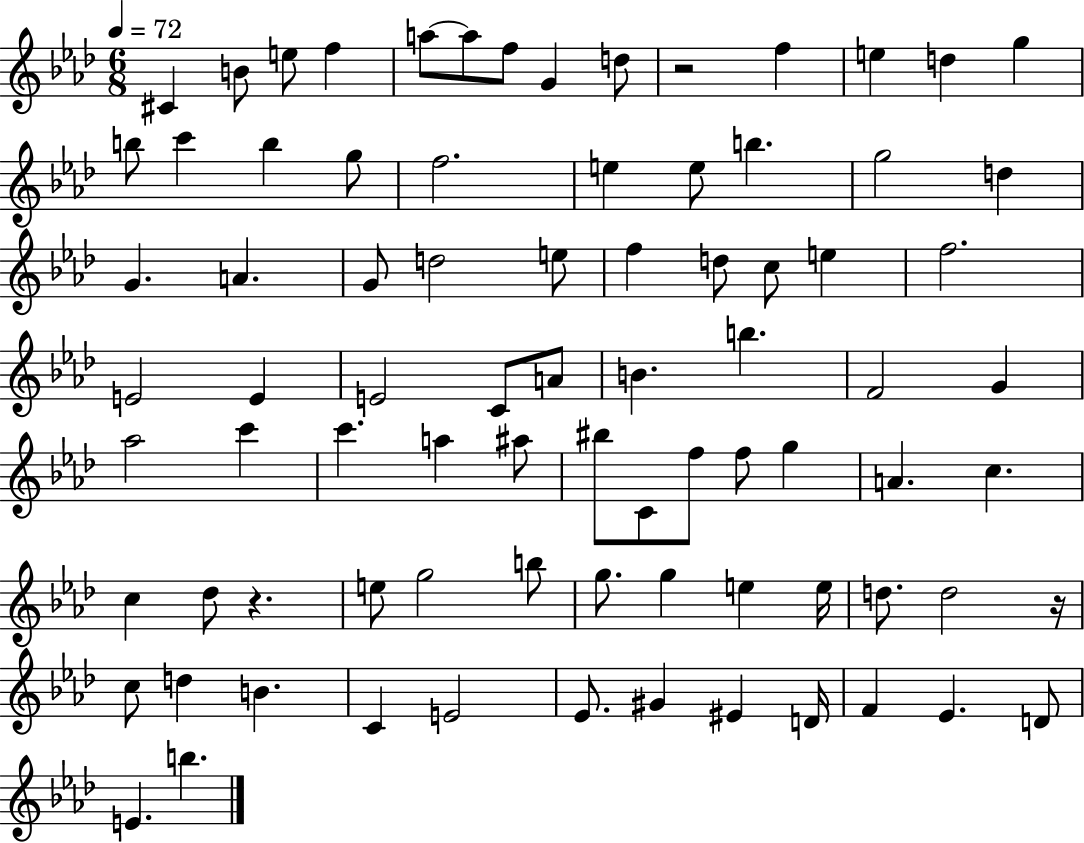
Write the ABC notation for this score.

X:1
T:
M:6/8
L:1/8
Q:1/4=72
K:Ab
^C2 =B =e f2 | =a- =a f G2 =d | z4 f2 | =e2 =d2 g2 |
=b c'2 =b2 g | f6 | =e2 =e =b3 | g4 =d2 |
G3 =A3 | G =d4 =e | f2 =d c =e2 | f6 |
=E4 =E2 | =E4 C =A | =B3 =b3 | F4 G2 |
a4 c'2 | c'3 =a2 ^a | ^b C f f g2 | =A3 c3 |
c2 d z3 | =e g4 =b | g3/2 g2 =e2 =e/2 | =d3/2 =d4 z/2 |
c =d2 =B3 | C2 =E4 | E3/2 ^G2 ^E2 =D/2 | F2 E3 =D |
=E3 =b3 |]